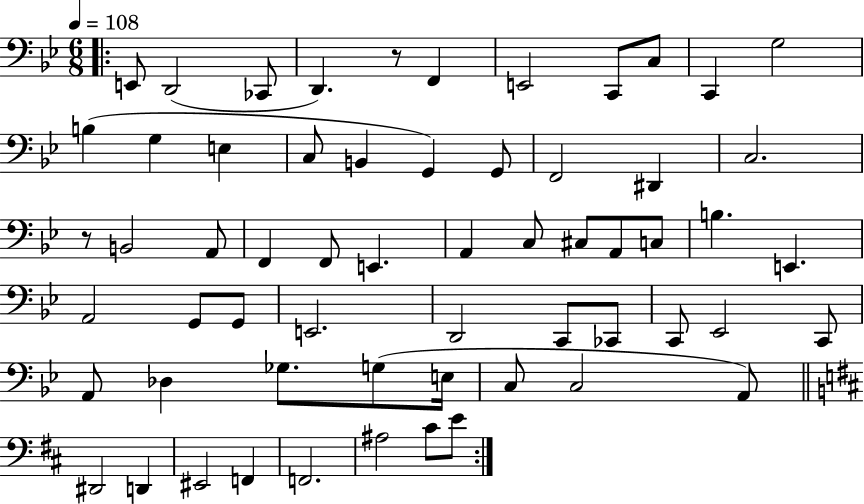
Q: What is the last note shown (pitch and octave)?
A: E4